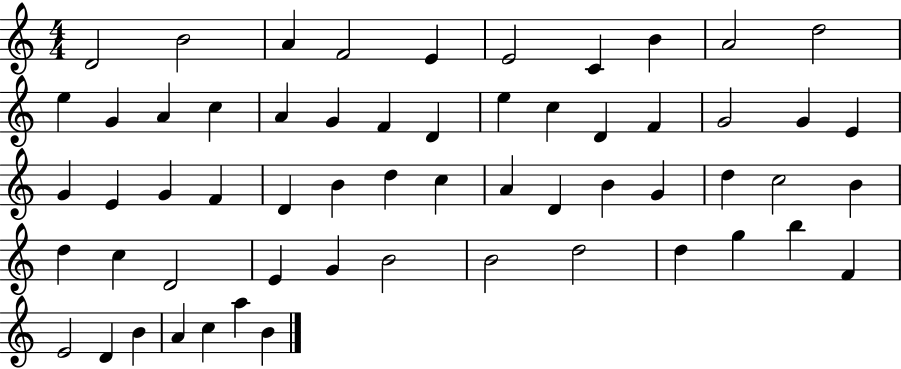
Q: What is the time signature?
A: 4/4